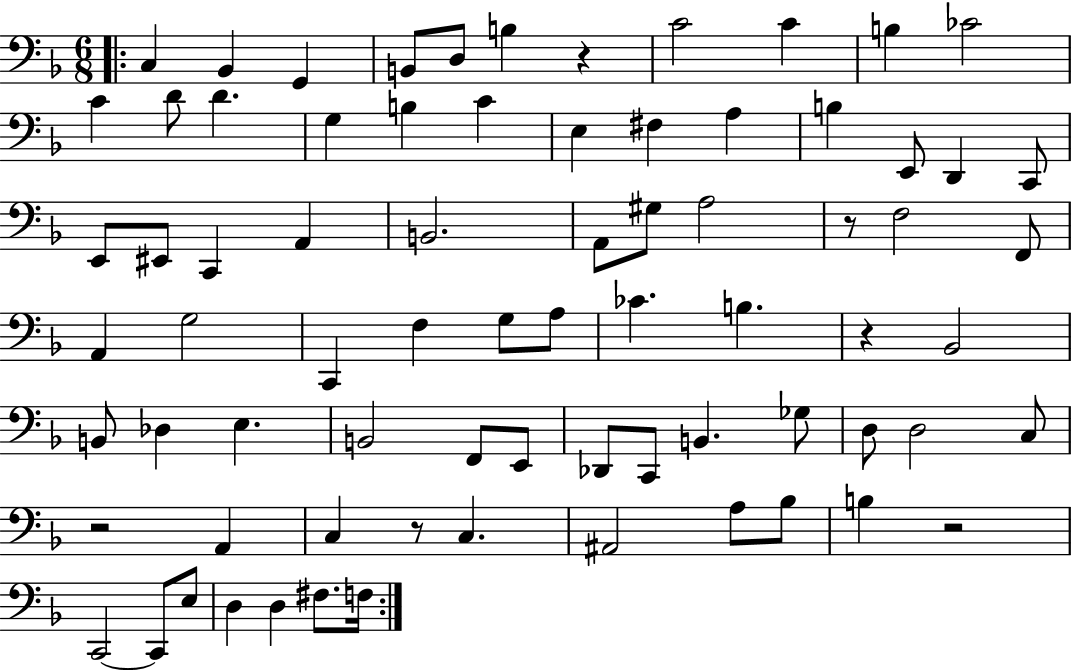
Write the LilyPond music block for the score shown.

{
  \clef bass
  \numericTimeSignature
  \time 6/8
  \key f \major
  \repeat volta 2 { \bar ".|:" c4 bes,4 g,4 | b,8 d8 b4 r4 | c'2 c'4 | b4 ces'2 | \break c'4 d'8 d'4. | g4 b4 c'4 | e4 fis4 a4 | b4 e,8 d,4 c,8 | \break e,8 eis,8 c,4 a,4 | b,2. | a,8 gis8 a2 | r8 f2 f,8 | \break a,4 g2 | c,4 f4 g8 a8 | ces'4. b4. | r4 bes,2 | \break b,8 des4 e4. | b,2 f,8 e,8 | des,8 c,8 b,4. ges8 | d8 d2 c8 | \break r2 a,4 | c4 r8 c4. | ais,2 a8 bes8 | b4 r2 | \break c,2~ c,8 e8 | d4 d4 fis8. f16 | }
}